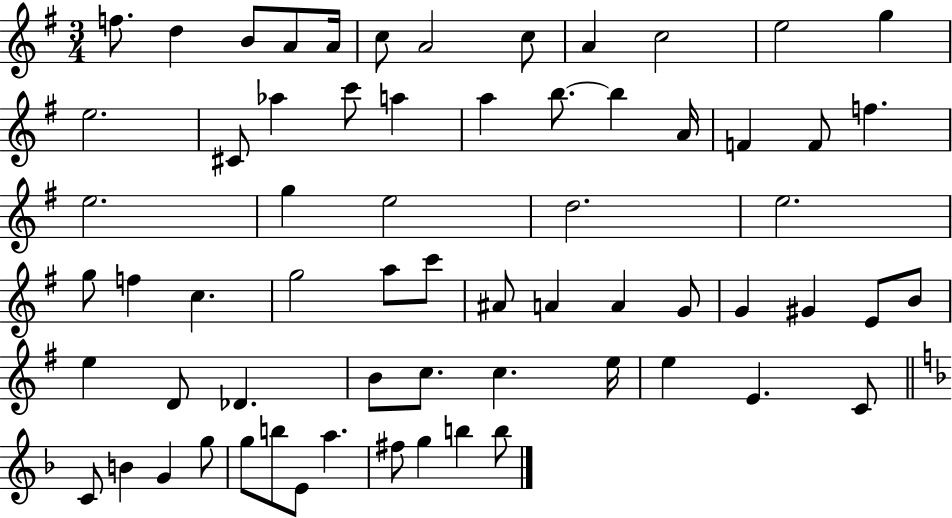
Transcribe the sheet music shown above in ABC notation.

X:1
T:
M:3/4
L:1/8
K:G
=f3/2 d2 B A A/2 | c A4 c | A2 c4 | e4 g2 |
e6 | ^C _a2 =c' =a2 | a2 b3/2- b2 A/2 | =F2 =F =f3 |
e6 | g2 e4 | d6 | e6 |
g =f2 c3 | g4 a c' | ^A =A2 =A2 G | G2 ^G2 E B |
e2 D _D3 | B c3/2 c3 e/2 | e2 E3 C ||
K:F
C =B2 G2 g | g =b E a3 | ^f g2 =b2 =b |]